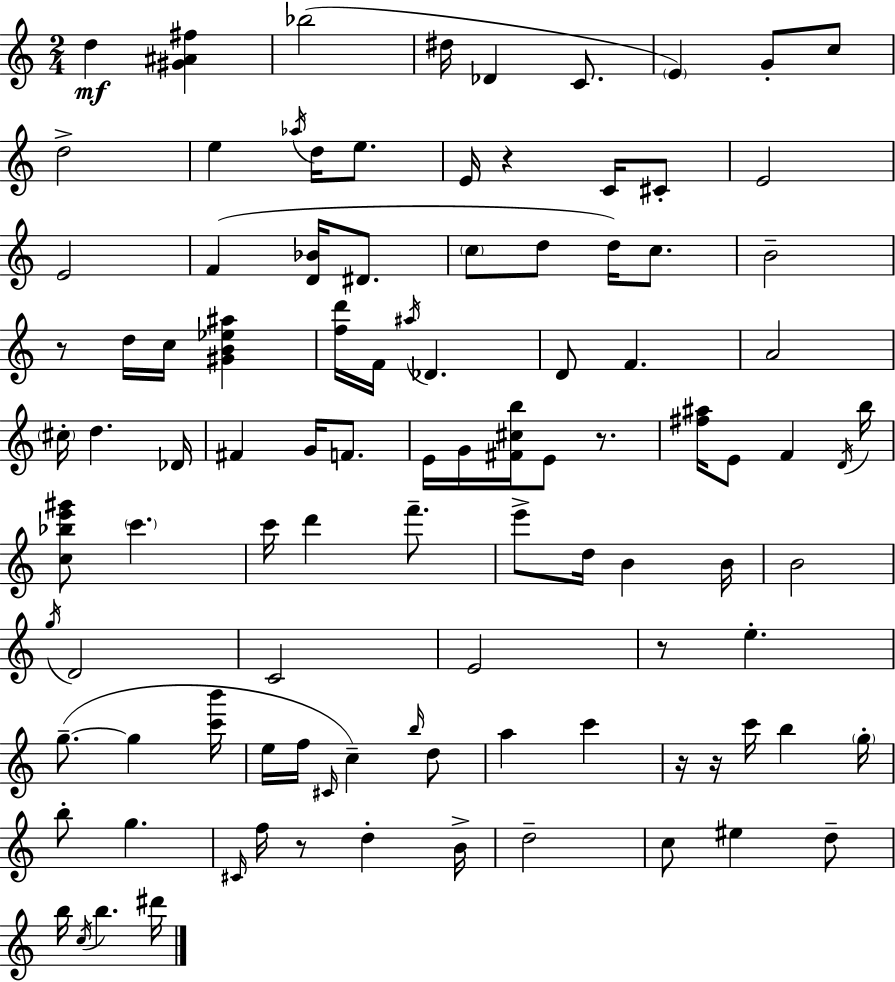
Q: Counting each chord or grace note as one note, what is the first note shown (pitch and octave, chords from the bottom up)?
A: D5